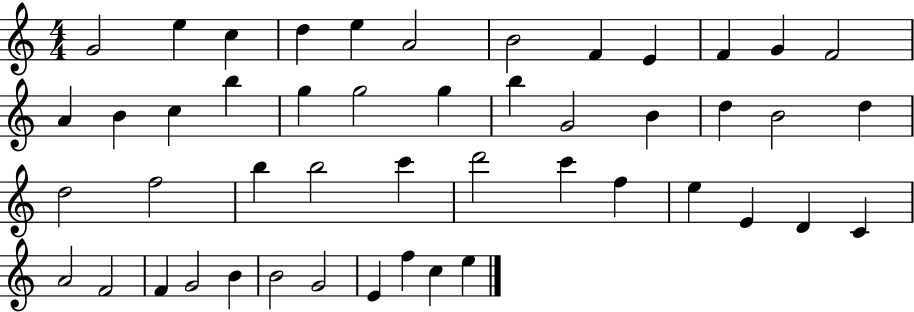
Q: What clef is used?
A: treble